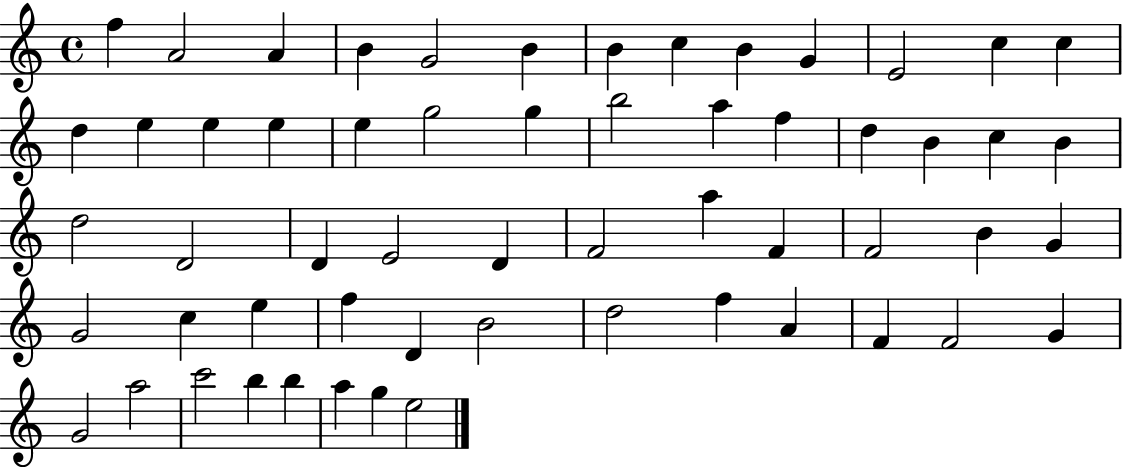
{
  \clef treble
  \time 4/4
  \defaultTimeSignature
  \key c \major
  f''4 a'2 a'4 | b'4 g'2 b'4 | b'4 c''4 b'4 g'4 | e'2 c''4 c''4 | \break d''4 e''4 e''4 e''4 | e''4 g''2 g''4 | b''2 a''4 f''4 | d''4 b'4 c''4 b'4 | \break d''2 d'2 | d'4 e'2 d'4 | f'2 a''4 f'4 | f'2 b'4 g'4 | \break g'2 c''4 e''4 | f''4 d'4 b'2 | d''2 f''4 a'4 | f'4 f'2 g'4 | \break g'2 a''2 | c'''2 b''4 b''4 | a''4 g''4 e''2 | \bar "|."
}